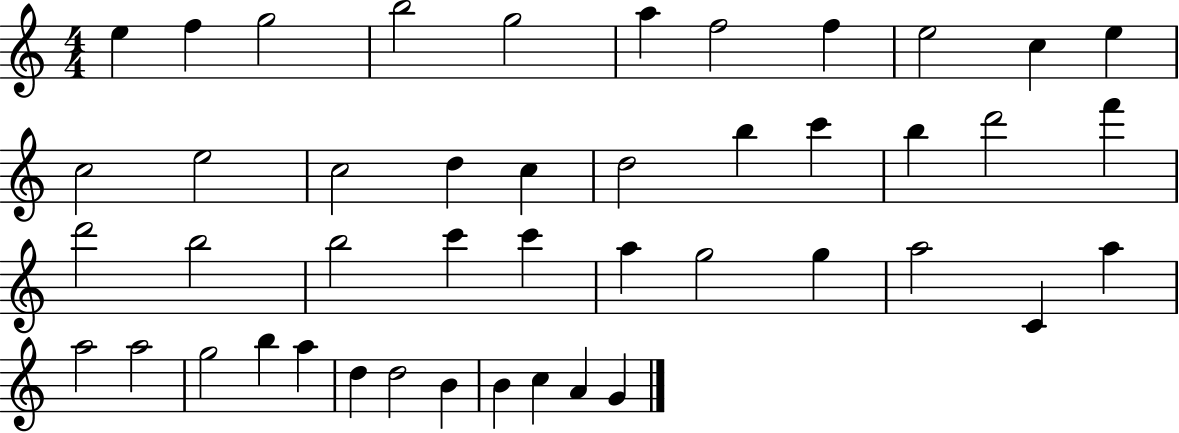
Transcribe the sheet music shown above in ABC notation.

X:1
T:
M:4/4
L:1/8
K:C
e2 f2 g4 | b4 g4 | a2 f4 f2 | e4 c2 e2 |
c4 e4 | c4 d2 c2 | d4 b2 c'2 | b2 d'4 f'2 |
d'4 b4 | b4 c'2 c'2 | a2 g4 g2 | a4 C2 a2 |
a4 a4 | g4 b2 a2 | d2 d4 B2 | B2 c2 A2 G2 |]